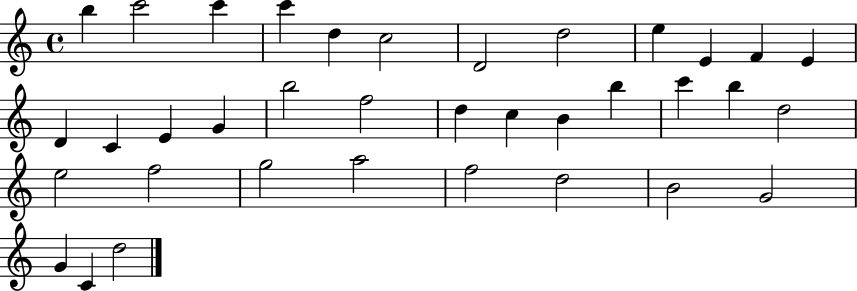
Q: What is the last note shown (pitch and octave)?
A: D5